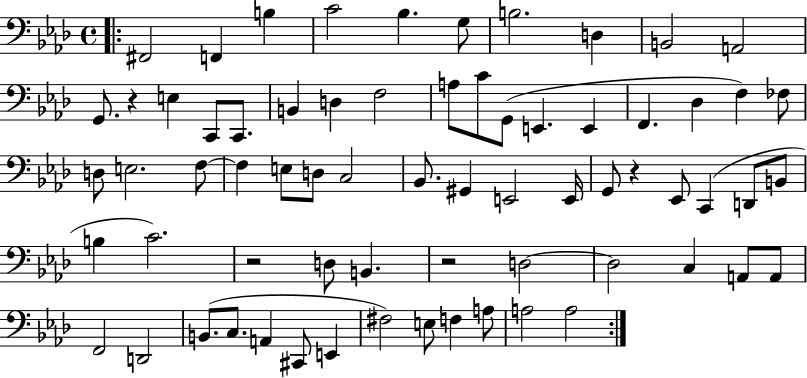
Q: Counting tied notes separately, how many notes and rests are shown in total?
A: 68